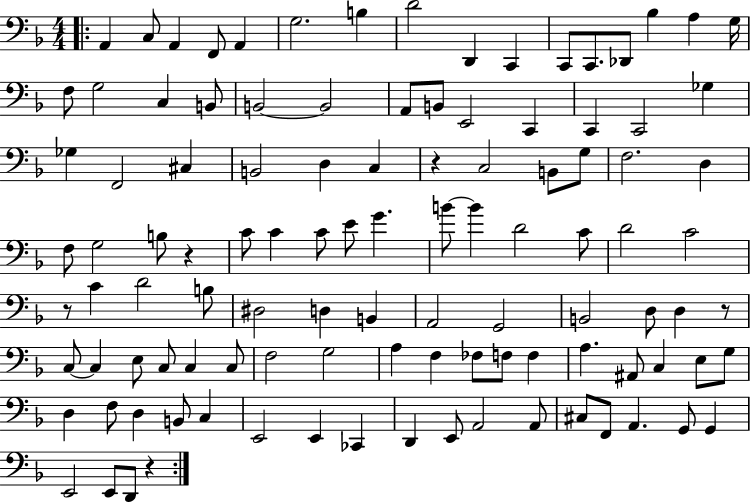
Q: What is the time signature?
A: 4/4